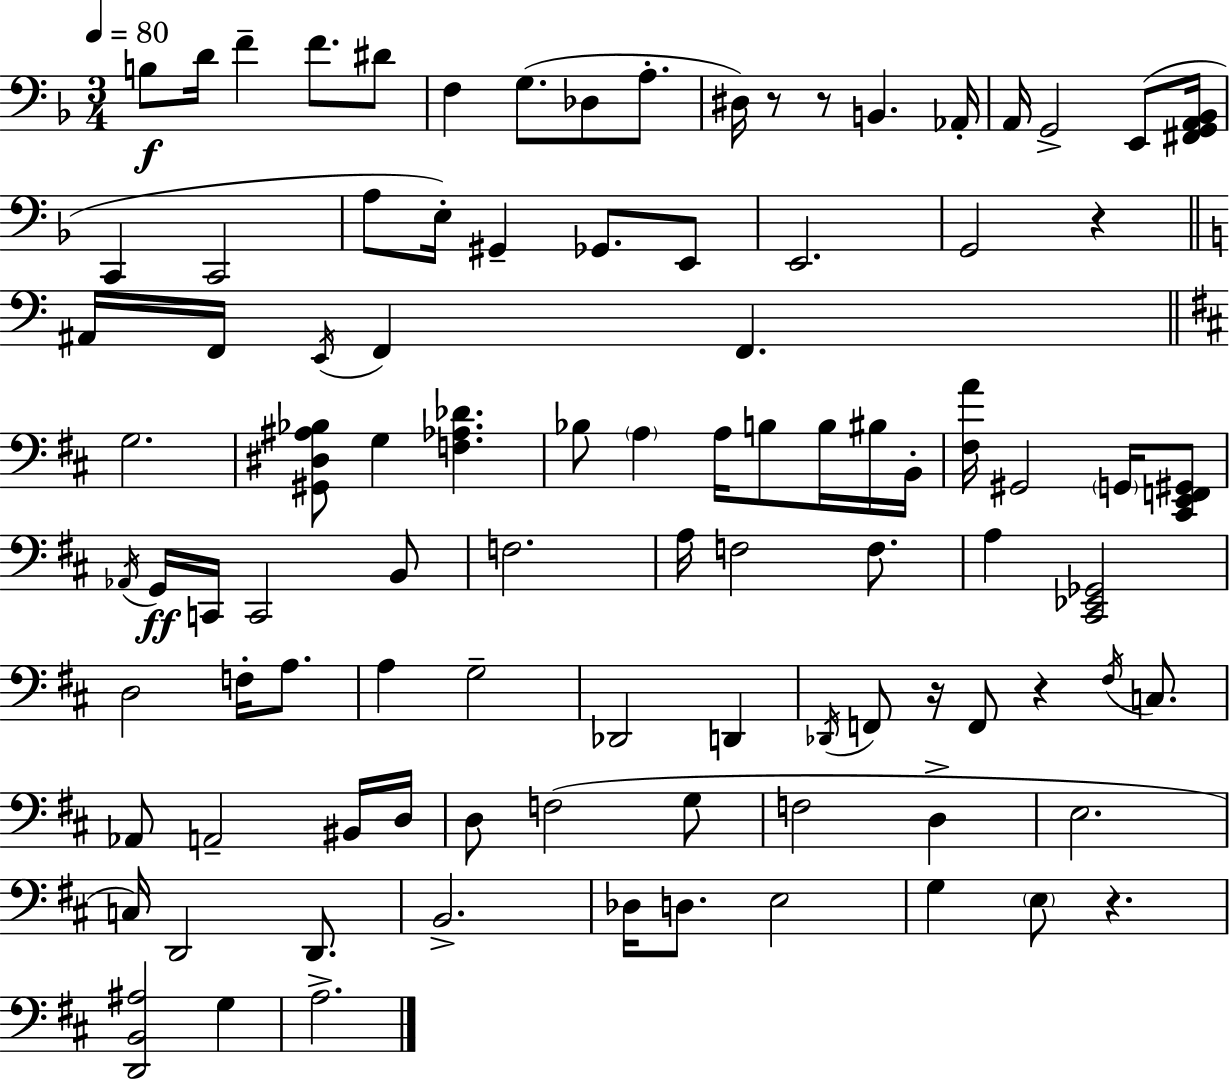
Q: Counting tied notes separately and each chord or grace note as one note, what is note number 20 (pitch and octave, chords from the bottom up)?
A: E3